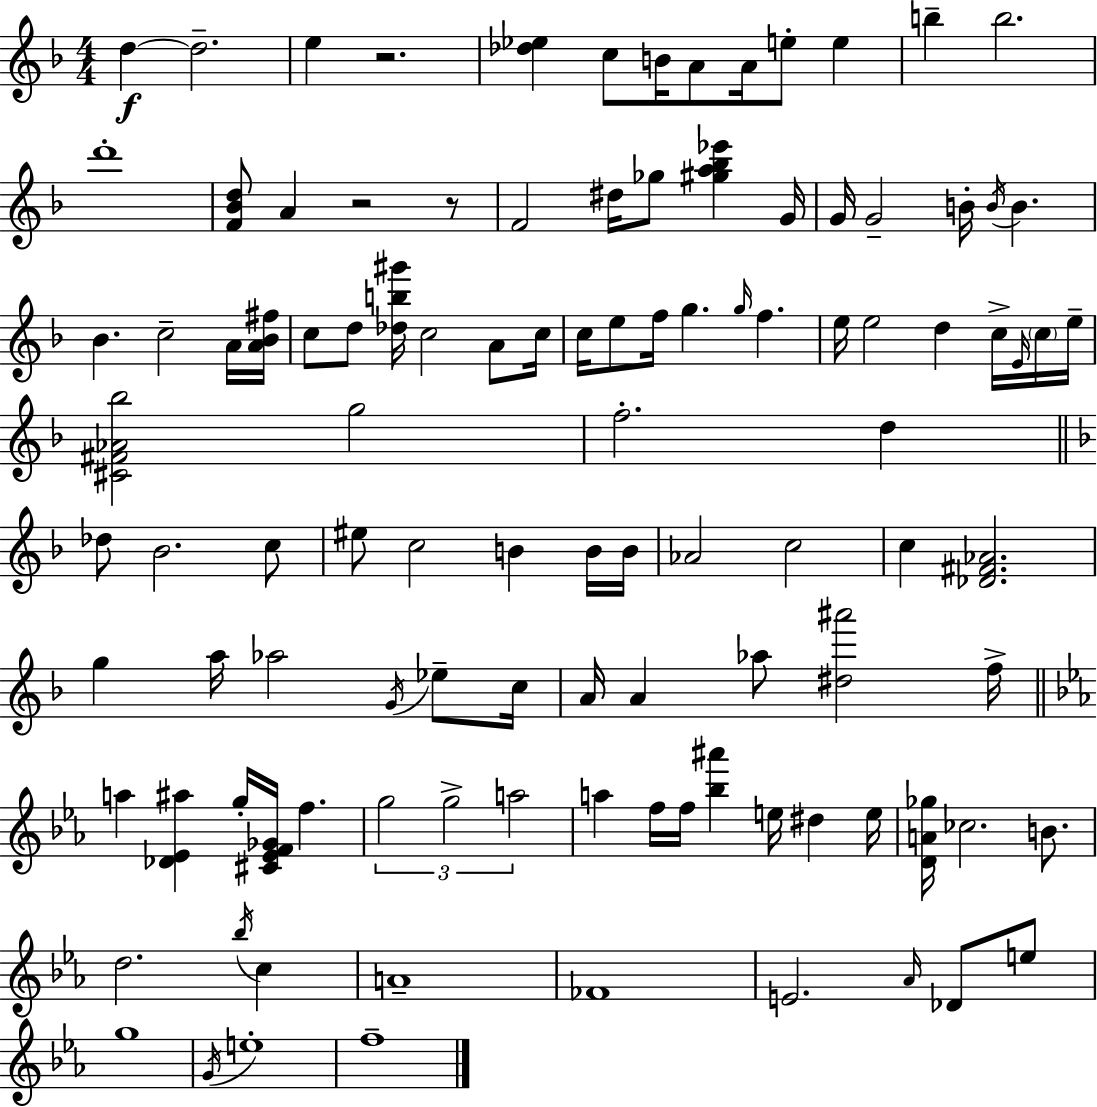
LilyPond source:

{
  \clef treble
  \numericTimeSignature
  \time 4/4
  \key f \major
  d''4~\f d''2.-- | e''4 r2. | <des'' ees''>4 c''8 b'16 a'8 a'16 e''8-. e''4 | b''4-- b''2. | \break d'''1-. | <f' bes' d''>8 a'4 r2 r8 | f'2 dis''16 ges''8 <gis'' a'' bes'' ees'''>4 g'16 | g'16 g'2-- b'16-. \acciaccatura { b'16 } b'4. | \break bes'4. c''2-- a'16 <a' bes' fis''>16 | c''8 d''8 <des'' b'' gis'''>16 c''2 a'8 c''16 | c''16 e''8 f''16 g''4. \grace { g''16 } f''4. | e''16 e''2 d''4 c''16-> \grace { e'16 } \parenthesize c''16 e''16-- | \break <cis' fis' aes' bes''>2 g''2 | f''2.-. d''4 | \bar "||" \break \key f \major des''8 bes'2. c''8 | eis''8 c''2 b'4 b'16 b'16 | aes'2 c''2 | c''4 <des' fis' aes'>2. | \break g''4 a''16 aes''2 \acciaccatura { g'16 } ees''8-- c''16 | a'16 a'4 aes''8 <dis'' ais'''>2 f''16-> | \bar "||" \break \key ees \major a''4 <des' ees' ais''>4 g''16-. <cis' ees' f' ges'>16 f''4. | \tuplet 3/2 { g''2 g''2-> a''2 } | a''4 f''16 f''16 <bes'' ais'''>4 e''16 dis''4 e''16 | <d' a' ges''>16 ces''2. b'8. | \break d''2. \acciaccatura { bes''16 } c''4 | a'1-- | fes'1 | e'2. \grace { aes'16 } des'8 e''8 | \break g''1 | \acciaccatura { g'16 } e''1-. | f''1-- | \bar "|."
}